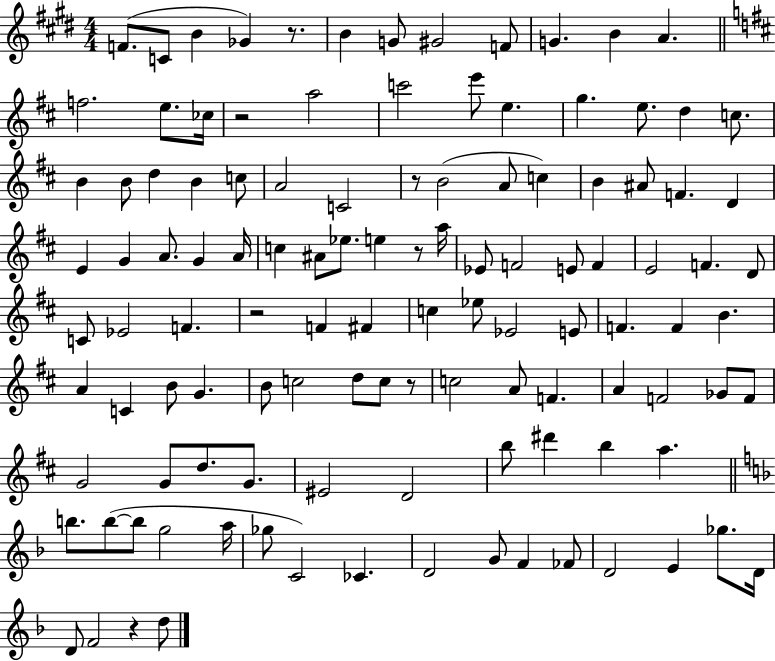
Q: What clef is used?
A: treble